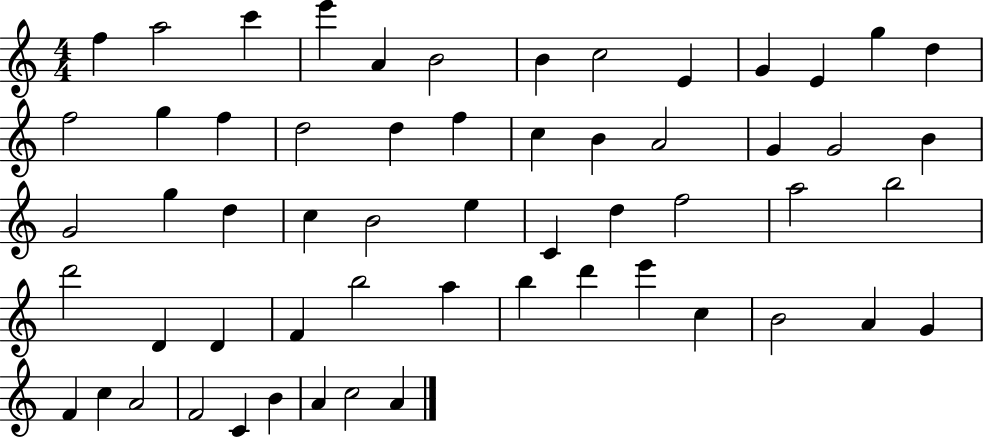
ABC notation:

X:1
T:
M:4/4
L:1/8
K:C
f2 a4 c'2 | e'2 A2 B4 | B2 c4 E2 | G2 E2 g2 d2 |
f4 g2 f2 | d4 d2 f2 | c2 B2 A4 | G2 G4 B2 |
G4 g2 d2 | c2 B4 e2 | C2 d2 f4 | a4 b4 |
d'4 D2 D2 | F2 b4 a2 | b2 d'2 e'2 c2 | B4 A2 G2 |
F2 c2 A4 | F4 C2 B2 | A2 c4 A2 |]